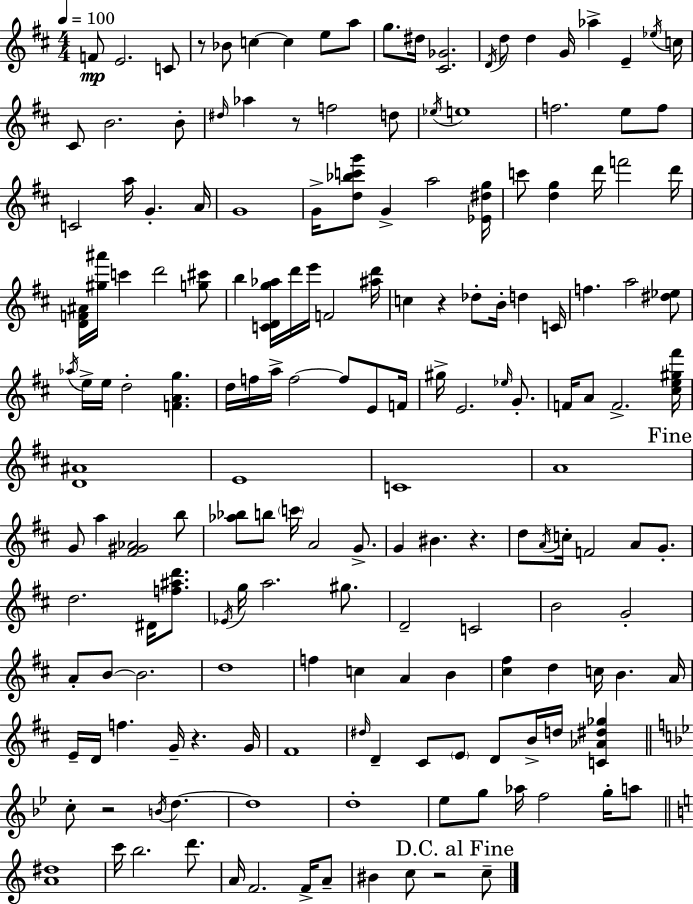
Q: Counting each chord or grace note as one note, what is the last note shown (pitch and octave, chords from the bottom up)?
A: C5